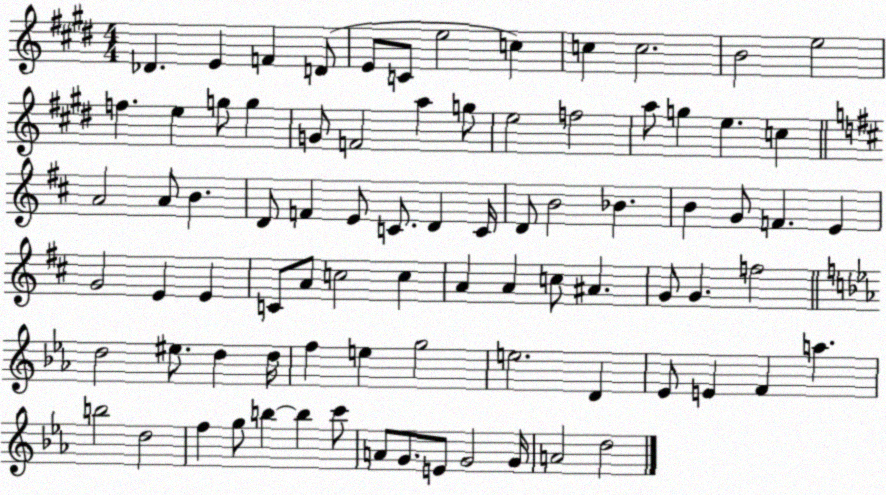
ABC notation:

X:1
T:
M:4/4
L:1/8
K:E
_D3 E2 =F2 (=D | E =C e4 =c2) | =c2 =c6 | B4 e4 |
=f3 e2 =g =g2 | =G =F4 a2 =g | e4 =f4 | a =g2 e3 =c2 ||
K:Bm
A4 A B3 | D =F2 E =C3/2 D2 =C/2 | D B4 _B3 | B2 G =F3 E2 |
G4 E2 E2 | =C A =c4 =c2 | A2 A2 =c ^A3 | G G3 =f4 ||
K:Cm
d4 ^e3/2 d2 d/2 | f2 =e2 g4 | =e6 D2 | E =E2 F2 =a3 |
=b4 d4 | f2 g =b2- =b2 c' | =A G3/2 =E G4 G/2 | =A4 d4 |]